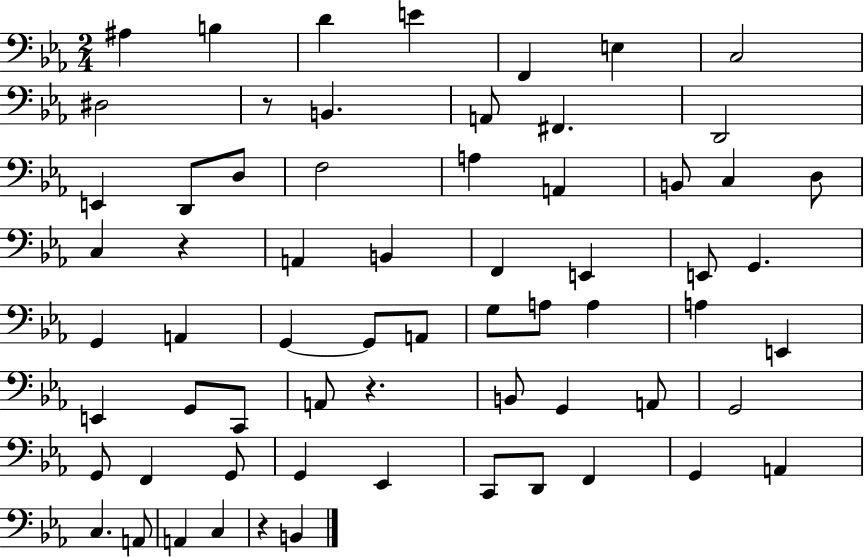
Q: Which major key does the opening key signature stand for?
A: Eb major